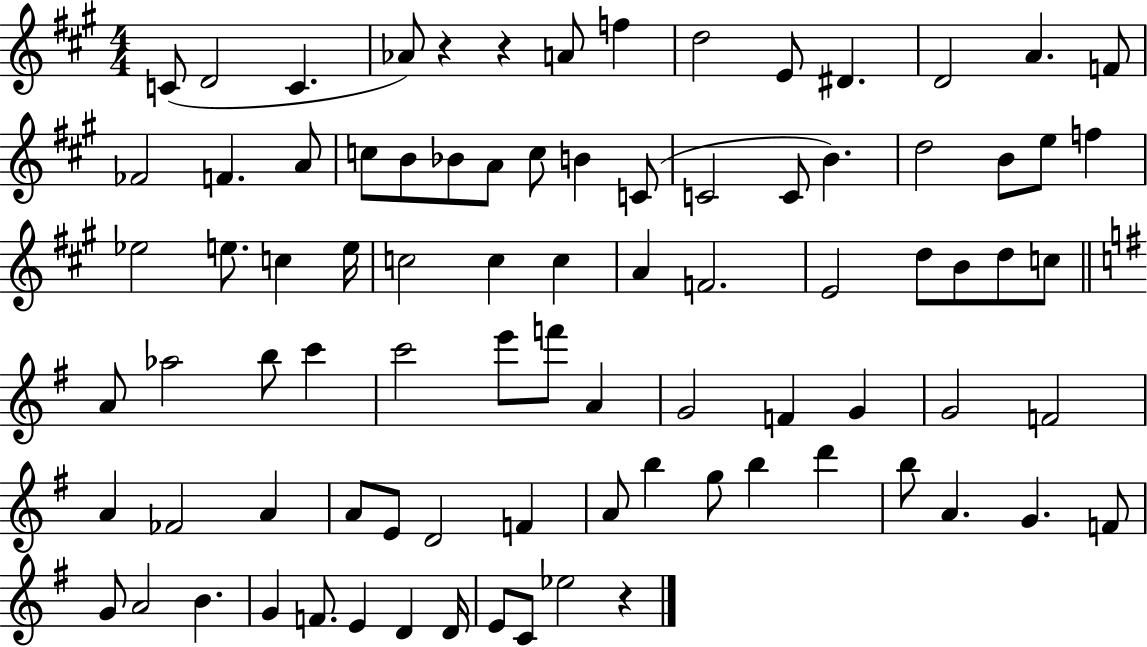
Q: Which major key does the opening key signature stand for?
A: A major